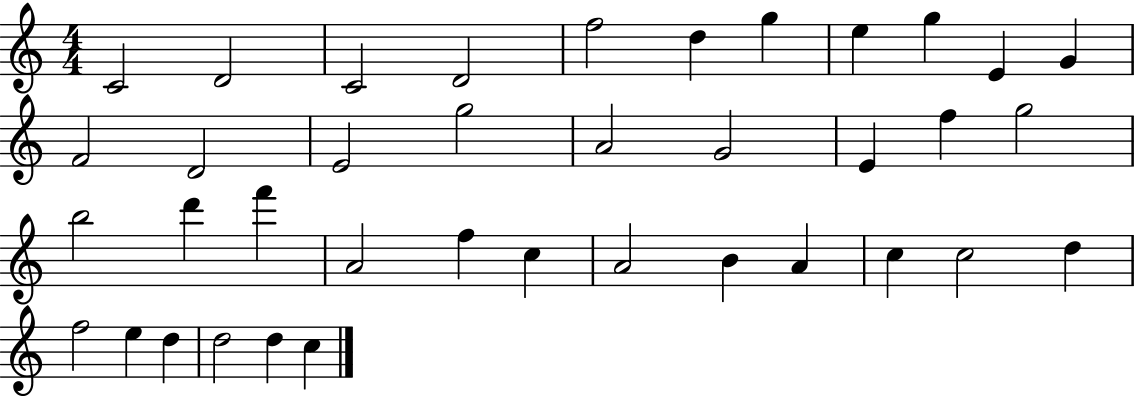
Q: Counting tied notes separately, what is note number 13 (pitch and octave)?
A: D4